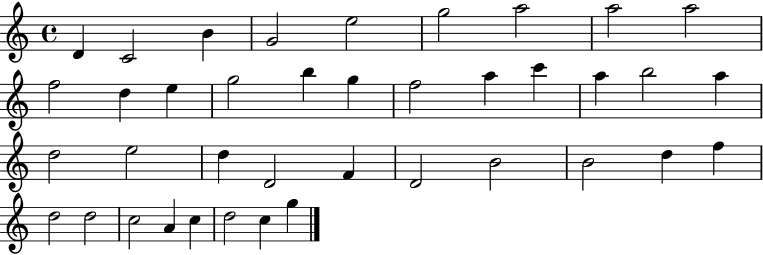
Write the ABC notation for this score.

X:1
T:
M:C
L:1/8
K:C
D2 C4 B2 | G4 e4 | g4 a4 | a4 a4 |
f4 d2 e2 | g4 b2 g2 | f4 a2 c'2 | a2 b4 a2 |
d4 e4 | d2 D4 F2 | D4 B4 | B4 d2 f2 |
d4 d4 | c4 A2 c2 | d4 c2 g2 |]